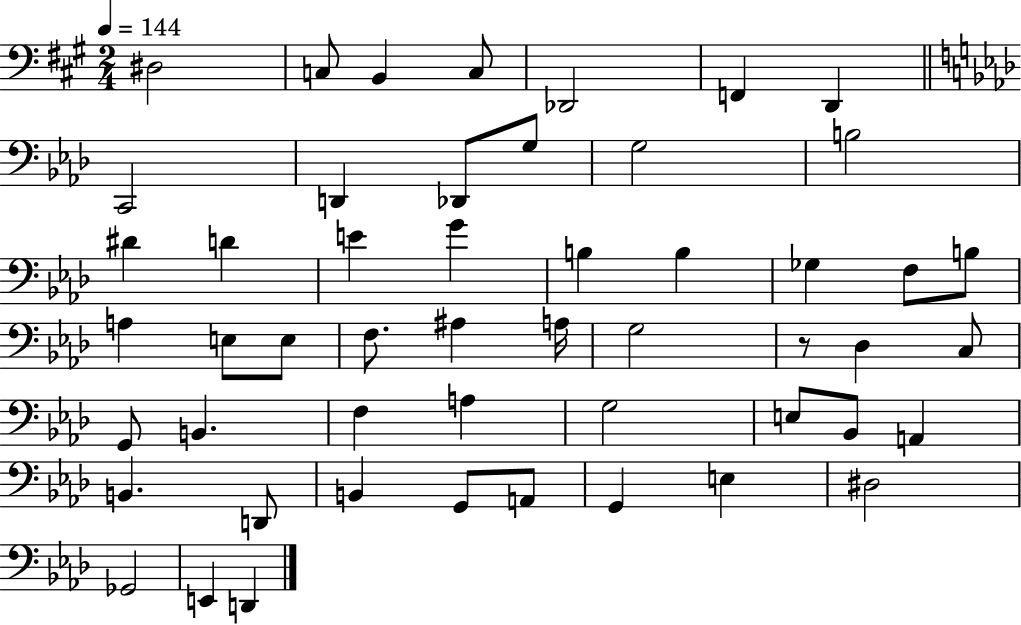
D#3/h C3/e B2/q C3/e Db2/h F2/q D2/q C2/h D2/q Db2/e G3/e G3/h B3/h D#4/q D4/q E4/q G4/q B3/q B3/q Gb3/q F3/e B3/e A3/q E3/e E3/e F3/e. A#3/q A3/s G3/h R/e Db3/q C3/e G2/e B2/q. F3/q A3/q G3/h E3/e Bb2/e A2/q B2/q. D2/e B2/q G2/e A2/e G2/q E3/q D#3/h Gb2/h E2/q D2/q